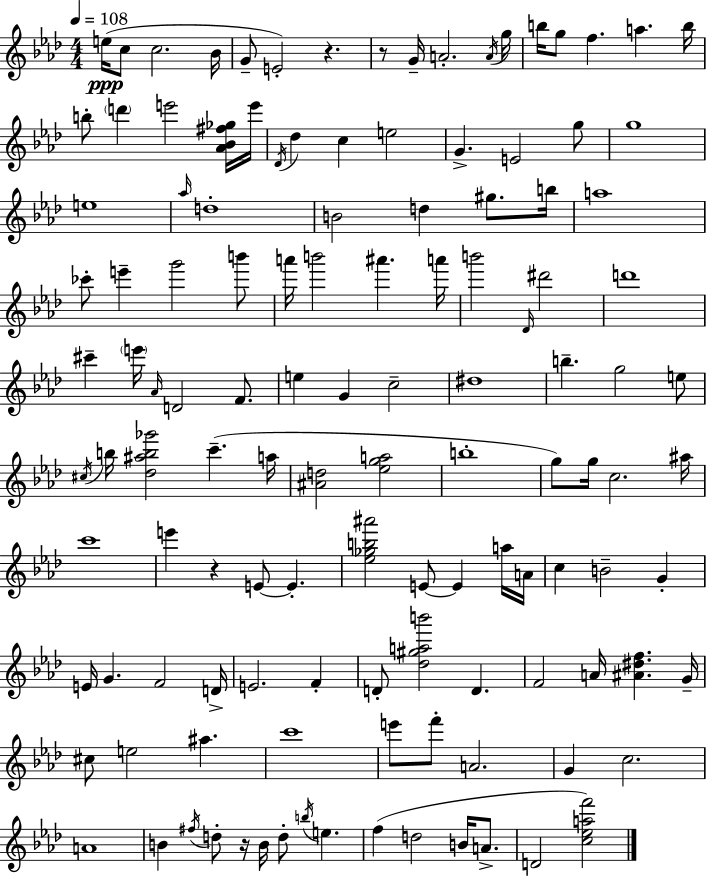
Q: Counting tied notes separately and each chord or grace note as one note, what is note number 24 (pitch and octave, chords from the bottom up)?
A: E5